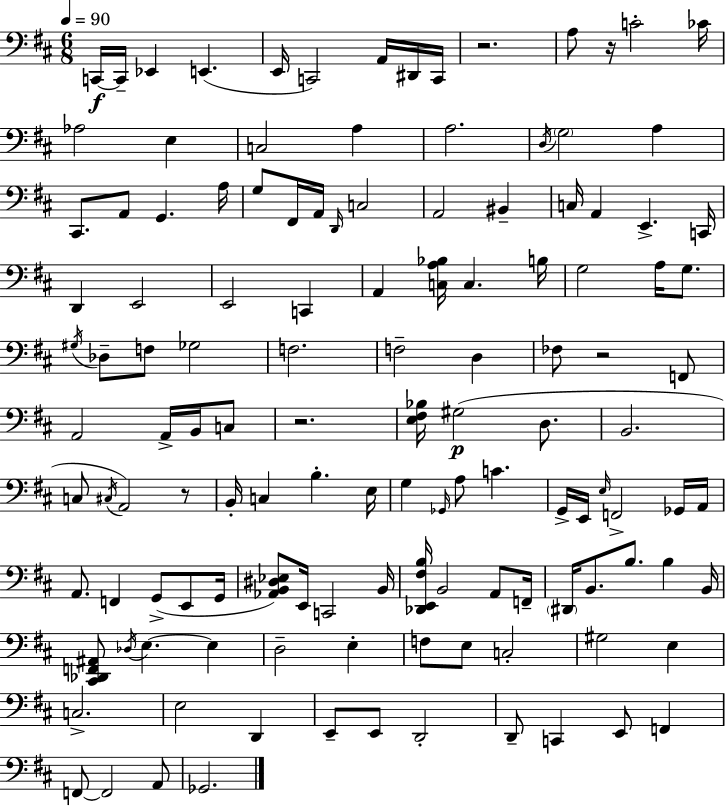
{
  \clef bass
  \numericTimeSignature
  \time 6/8
  \key d \major
  \tempo 4 = 90
  c,16~\f c,16-- ees,4 e,4.( | e,16 c,2) a,16 dis,16 c,16 | r2. | a8 r16 c'2-. ces'16 | \break aes2 e4 | c2 a4 | a2. | \acciaccatura { d16 } \parenthesize g2 a4 | \break cis,8. a,8 g,4. a16 | g8 fis,16 a,16 \grace { d,16 } c2 | a,2 bis,4-- | c16 a,4 e,4.-> c,16 | \break d,4 e,2 | e,2 c,4 | a,4 <c a bes>16 c4. b16 | g2 a16 g8. | \break \acciaccatura { gis16 } des8-- f8 ges2 | f2. | f2-- d4 | fes8 r2 f,8 | \break a,2 a,16-> b,16 c8 | r2. | <e fis bes>16 gis2(\p d8. | b,2. | \break c8 \acciaccatura { cis16 } a,2) r8 | b,16-. c4 b4.-. e16 | g4 \grace { ges,16 } a8 c'4. | g,16-> e,16 \grace { e16 } f,2-> ges,16 a,16 | \break a,8. f,4 g,8->( e,8 g,16 | <aes, b, dis ees>8) e,16 c,2 b,16 | <des, e, fis b>16 b,2 a,8 f,16-- | \parenthesize dis,16 b,8. b8. b4 b,16 | \break <cis, des, f, ais,>8 \acciaccatura { des16 } e4.~ e4 | d2-- e4-. | f8 e8 c2-. | gis2 e4 | \break c2.-> | e2 d,4 | e,8-- e,8 d,2-. | d,8-- c,4 e,8 f,4 | \break f,8~ f,2 a,8 | ges,2. | \bar "|."
}